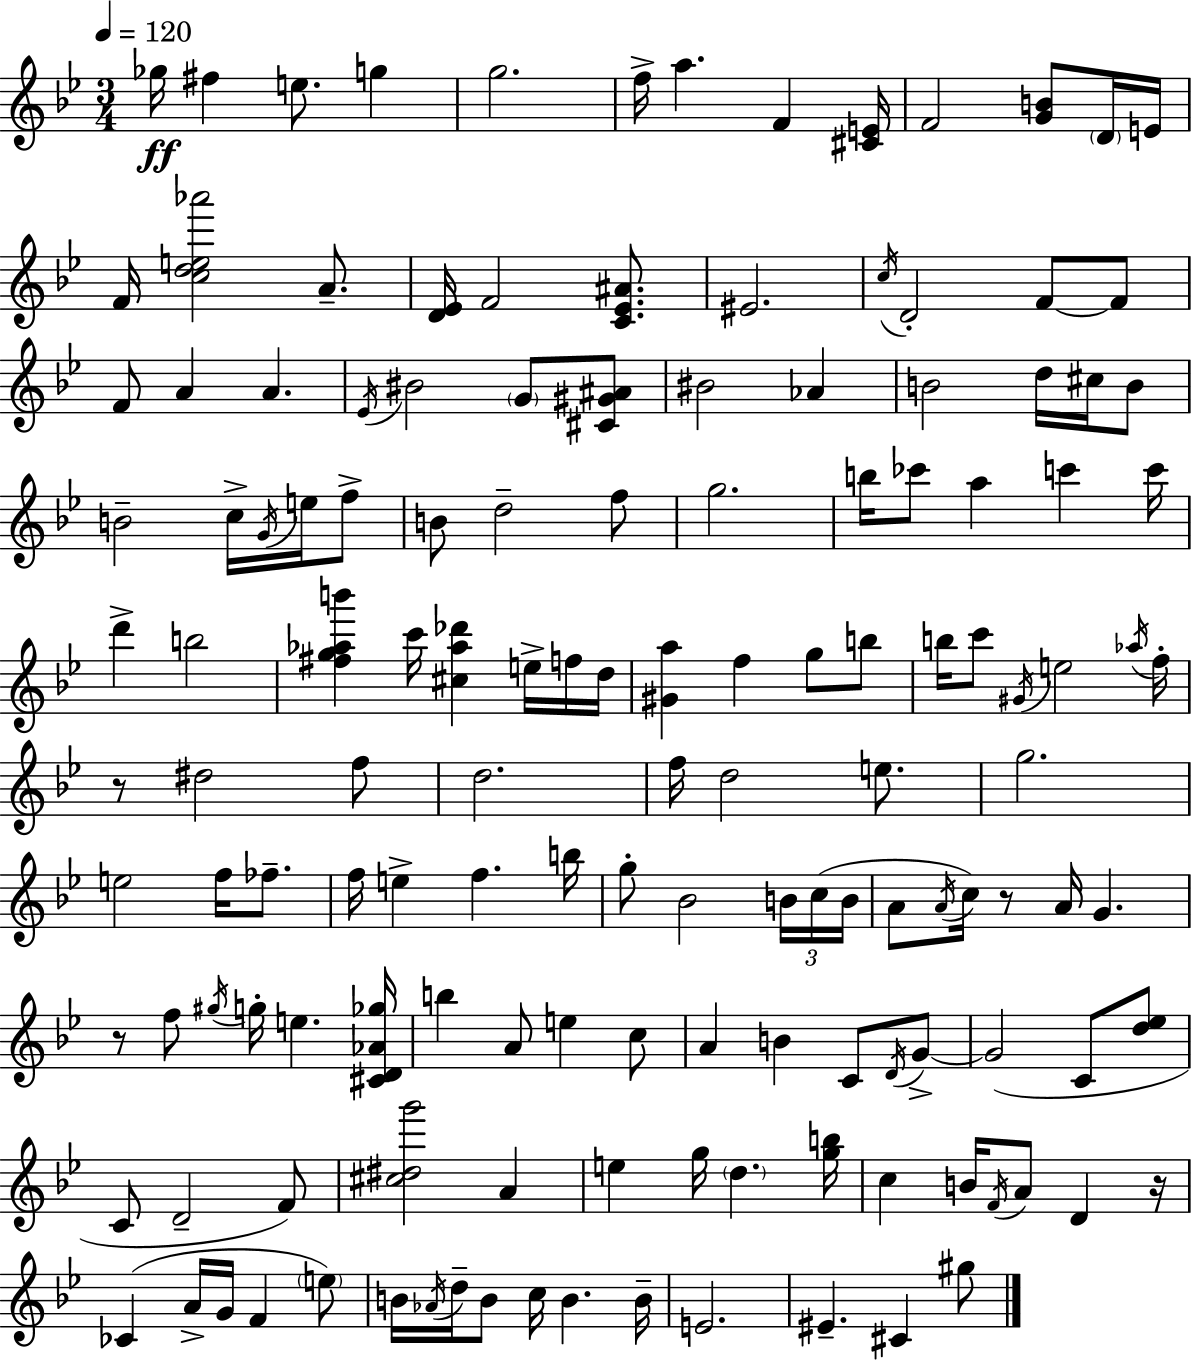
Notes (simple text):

Gb5/s F#5/q E5/e. G5/q G5/h. F5/s A5/q. F4/q [C#4,E4]/s F4/h [G4,B4]/e D4/s E4/s F4/s [C5,D5,E5,Ab6]/h A4/e. [D4,Eb4]/s F4/h [C4,Eb4,A#4]/e. E#4/h. {C5/s} D4/h F4/e F4/e F4/e A4/q A4/q. {Eb4/s} B#4/h G4/e [C#4,G#4,A#4]/e B#4/h Ab4/q B4/h D5/s C#5/s B4/e B4/h C5/s {G4/s} E5/s F5/e B4/e D5/h F5/e G5/h. B5/s Cb6/e A5/q C6/q C6/s D6/q B5/h [F#5,G5,Ab5,B6]/q C6/s [C#5,Ab5,Db6]/q E5/s F5/s D5/s [G#4,A5]/q F5/q G5/e B5/e B5/s C6/e {G#4/s} E5/h {Ab5/s} F5/s R/e D#5/h F5/e D5/h. F5/s D5/h E5/e. G5/h. E5/h F5/s Fb5/e. F5/s E5/q F5/q. B5/s G5/e Bb4/h 3(B4/s C5/s B4/s) A4/e {A4/s} C5/s R/e A4/s G4/q. R/e F5/e {G#5/s} G5/s E5/q. [C#4,D4,Ab4,Gb5]/s B5/q A4/e E5/q C5/e A4/q B4/q C4/e {D4/s} G4/e G4/h C4/e [D5,Eb5]/e C4/e D4/h F4/e [C#5,D#5,G6]/h A4/q E5/q G5/s D5/q. [G5,B5]/s C5/q B4/s {F4/s} A4/e D4/q R/s Cb4/q A4/s G4/s F4/q E5/e B4/s {Ab4/s} D5/s B4/e C5/s B4/q. B4/s E4/h. E#4/q. C#4/q G#5/e